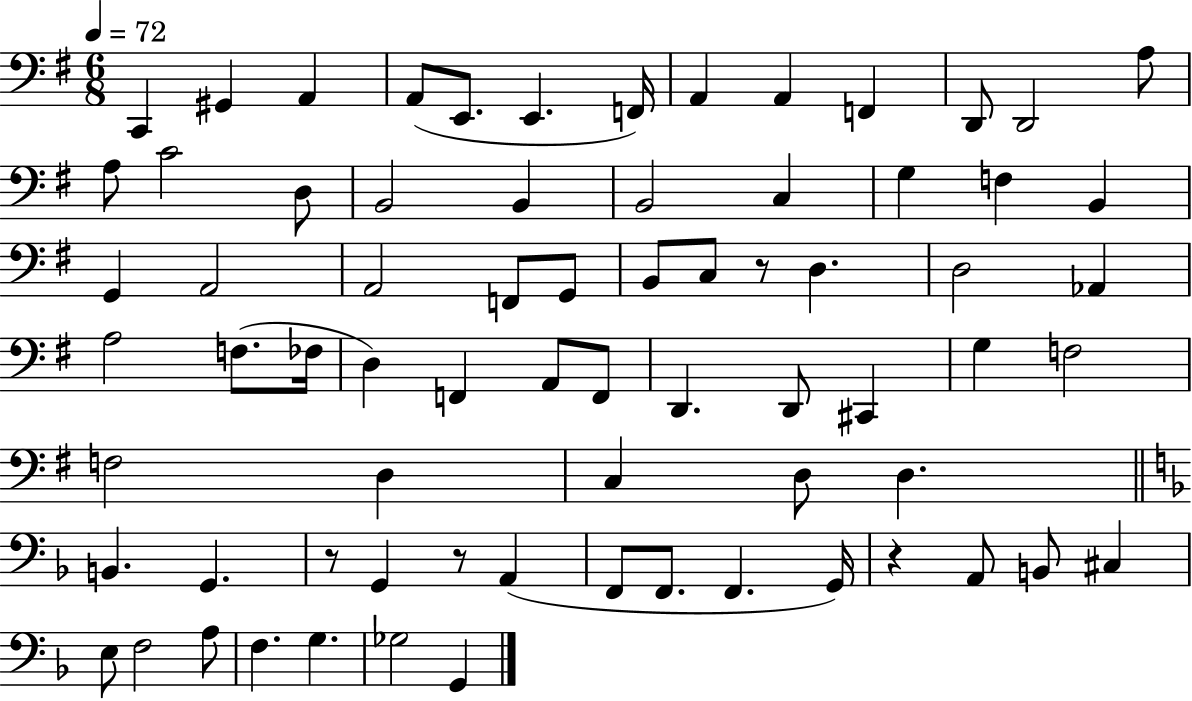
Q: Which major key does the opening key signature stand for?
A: G major